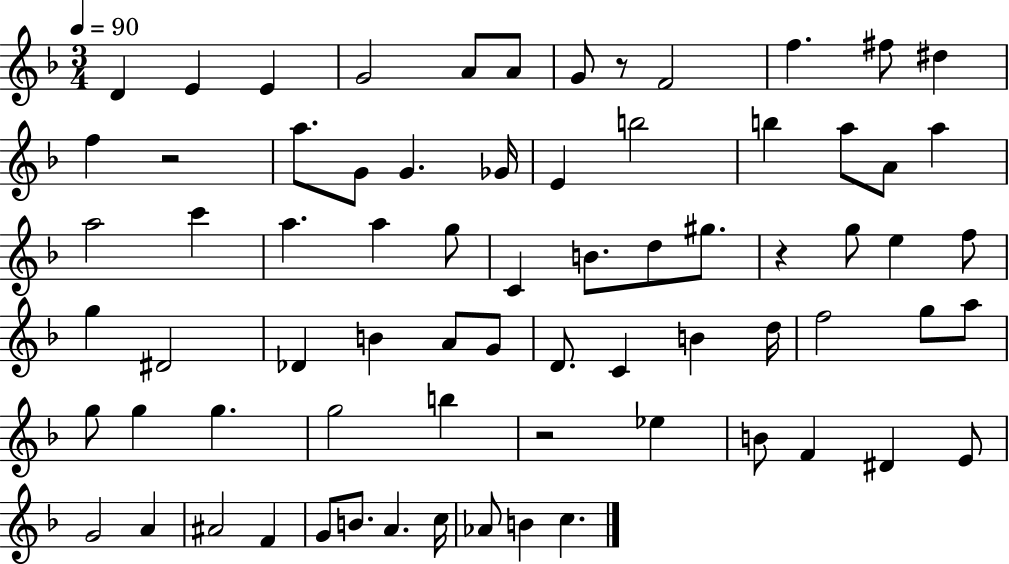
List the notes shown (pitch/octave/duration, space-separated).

D4/q E4/q E4/q G4/h A4/e A4/e G4/e R/e F4/h F5/q. F#5/e D#5/q F5/q R/h A5/e. G4/e G4/q. Gb4/s E4/q B5/h B5/q A5/e A4/e A5/q A5/h C6/q A5/q. A5/q G5/e C4/q B4/e. D5/e G#5/e. R/q G5/e E5/q F5/e G5/q D#4/h Db4/q B4/q A4/e G4/e D4/e. C4/q B4/q D5/s F5/h G5/e A5/e G5/e G5/q G5/q. G5/h B5/q R/h Eb5/q B4/e F4/q D#4/q E4/e G4/h A4/q A#4/h F4/q G4/e B4/e. A4/q. C5/s Ab4/e B4/q C5/q.